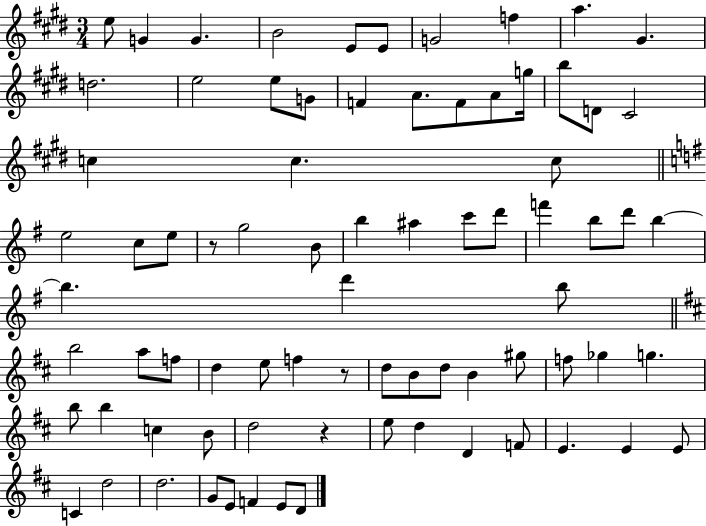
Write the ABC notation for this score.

X:1
T:
M:3/4
L:1/8
K:E
e =G2 =G3 | B4 E E | =G4 =f2 | a3 G3 |
=d6 | e4 e =G | =F2 A3/2 =F A =g/2 | b =D C4 |
=c2 =c3 =c ||
K:G
e4 c e | z g4 B | b2 ^a2 c' d' | =f'2 b d' b2- |
b3 d'2 b ||
K:D
b4 a =f | d2 e =f2 z | d B d B2 ^g | =f _g2 =g3 |
b b2 =c2 B | d4 z2 | e d2 D2 =F | E3 E2 E |
=C2 d4 | d6 | G E =F2 E D |]